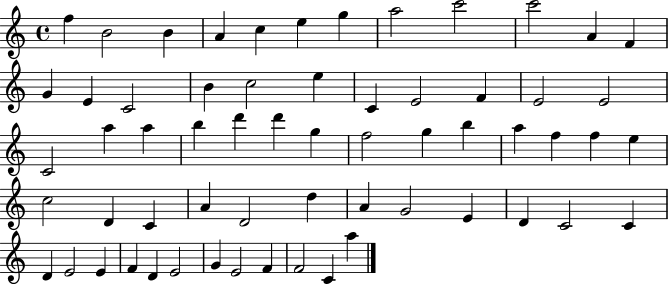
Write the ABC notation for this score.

X:1
T:
M:C
L:1/8
K:C
f2 B4 B2 | A2 c2 e2 g2 | a4 c'4 | c'4 A2 F2 |
G2 E2 C4 | B2 c4 e2 | C2 E4 F2 | E4 E4 |
C4 a2 a2 | b2 d'2 d'2 g2 | f4 g2 b2 | a2 f2 f2 e2 |
c4 D2 C2 | A2 D4 d2 | A2 G4 E2 | D2 C4 C2 |
D2 E4 E2 | F2 D2 E4 | G2 E4 F2 | F4 C2 a2 |]